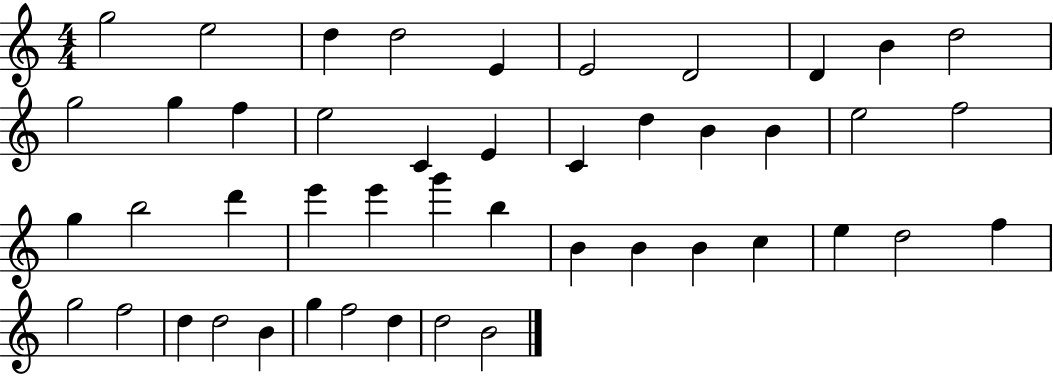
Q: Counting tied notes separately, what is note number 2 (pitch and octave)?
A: E5